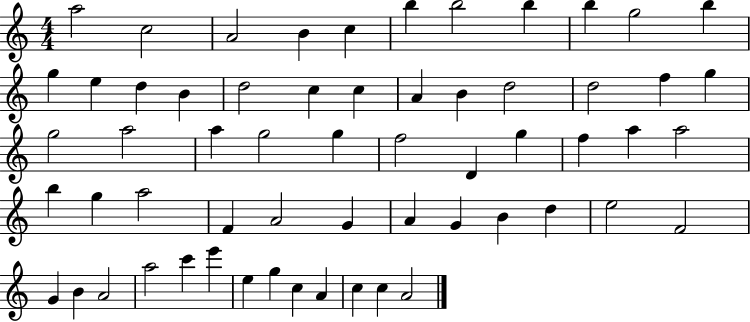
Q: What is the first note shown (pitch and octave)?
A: A5